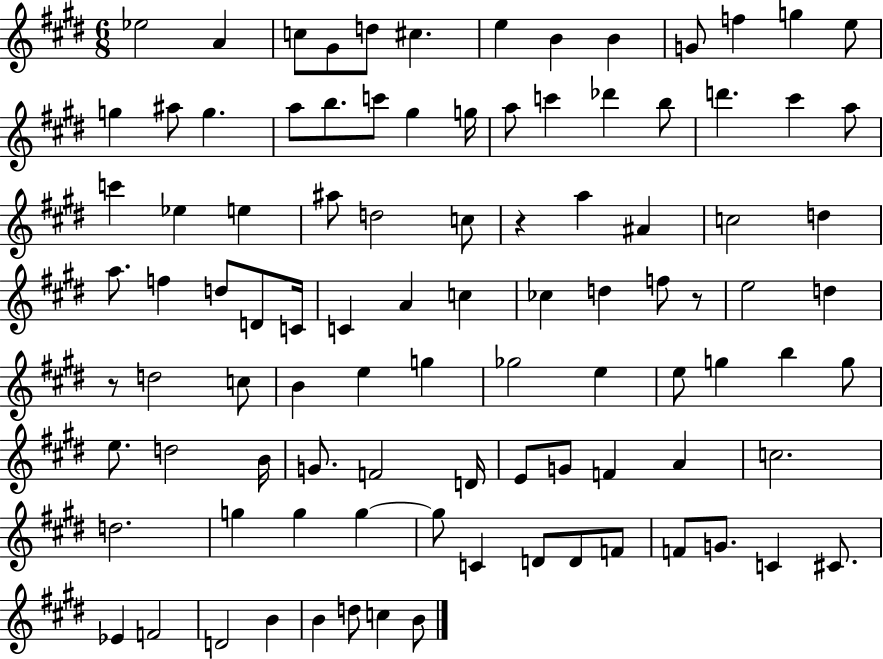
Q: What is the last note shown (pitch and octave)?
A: B4